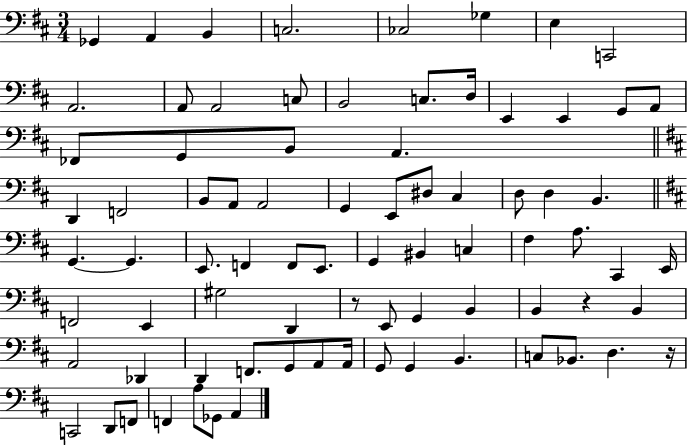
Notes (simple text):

Gb2/q A2/q B2/q C3/h. Cb3/h Gb3/q E3/q C2/h A2/h. A2/e A2/h C3/e B2/h C3/e. D3/s E2/q E2/q G2/e A2/e Fb2/e G2/e B2/e A2/q. D2/q F2/h B2/e A2/e A2/h G2/q E2/e D#3/e C#3/q D3/e D3/q B2/q. G2/q. G2/q. E2/e. F2/q F2/e E2/e. G2/q B#2/q C3/q F#3/q A3/e. C#2/q E2/s F2/h E2/q G#3/h D2/q R/e E2/e G2/q B2/q B2/q R/q B2/q A2/h Db2/q D2/q F2/e. G2/e A2/e A2/s G2/e G2/q B2/q. C3/e Bb2/e. D3/q. R/s C2/h D2/e F2/e F2/q A3/e Gb2/e A2/q